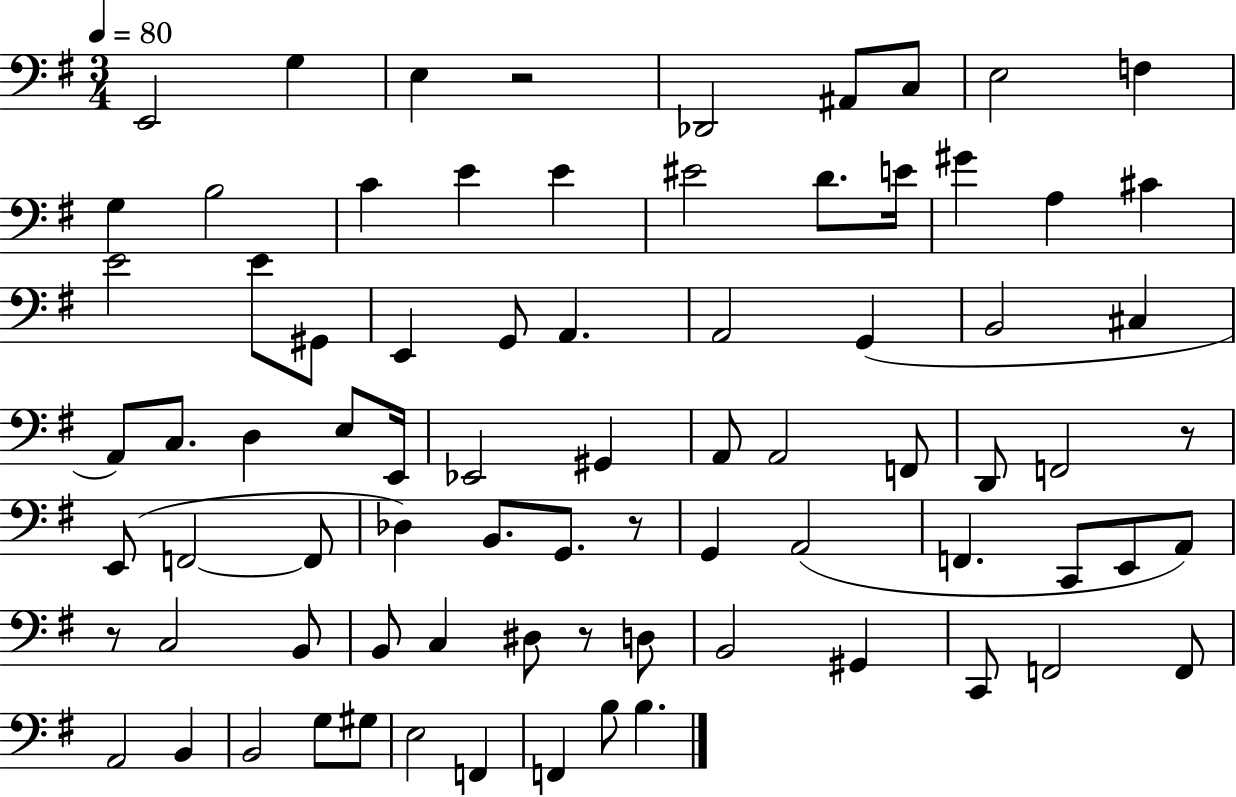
X:1
T:
M:3/4
L:1/8
Q:1/4=80
K:G clef=bass
E,,4 G,2 | E,2 z4 | _D,,4 ^A,, C, | E,4 =F,2 |
G,2 B,4 | C2 E2 E2 | ^E4 D3/2 =E/2 | ^G2 A,2 ^C2 |
E4 E ^G,, | E,,2 G,, A,,3 | A,,4 (G,,2 | B,,4 ^C,2 |
A,,) C,3/2 D,2 E, E,,/2 | _E,,4 ^G,,2 | A,, A,,4 =F,, | D,, =F,,4 z |
(E,, =F,,4- =F,, | _D,2) B,,3/2 G,,3/2 z | G,,2 (A,,4 | =F,,3 C,, E,, A,,) |
z C,4 B,, | B,, C,2 ^D, z =D, | B,,4 ^G,,2 | C,, =F,,4 =F,, |
A,,4 B,,2 | B,,4 G, ^G, | E,4 =F,,2 | =F,,2 B, B,3 |]